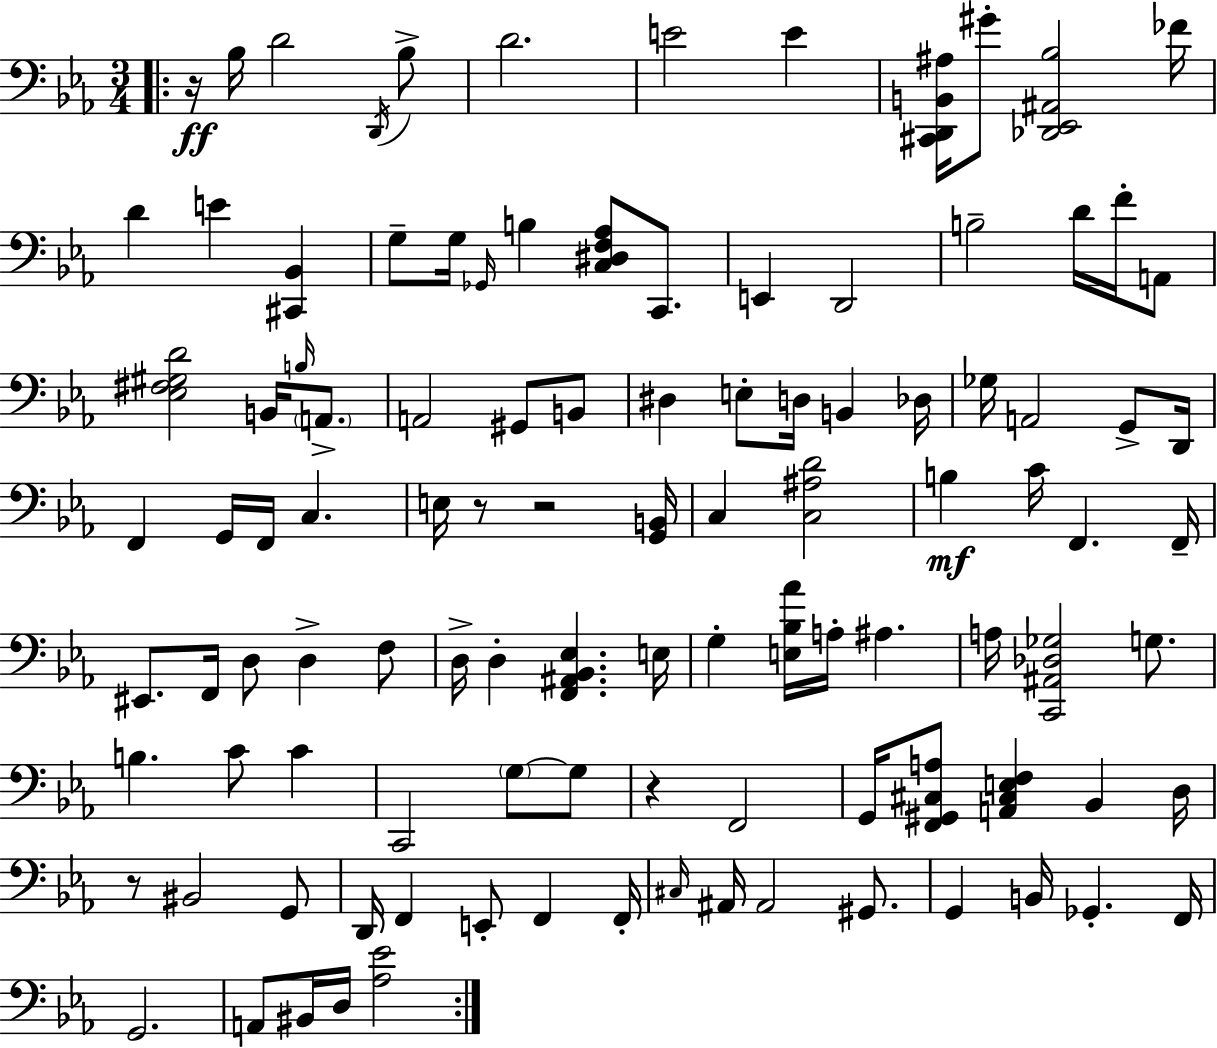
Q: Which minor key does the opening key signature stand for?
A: C minor